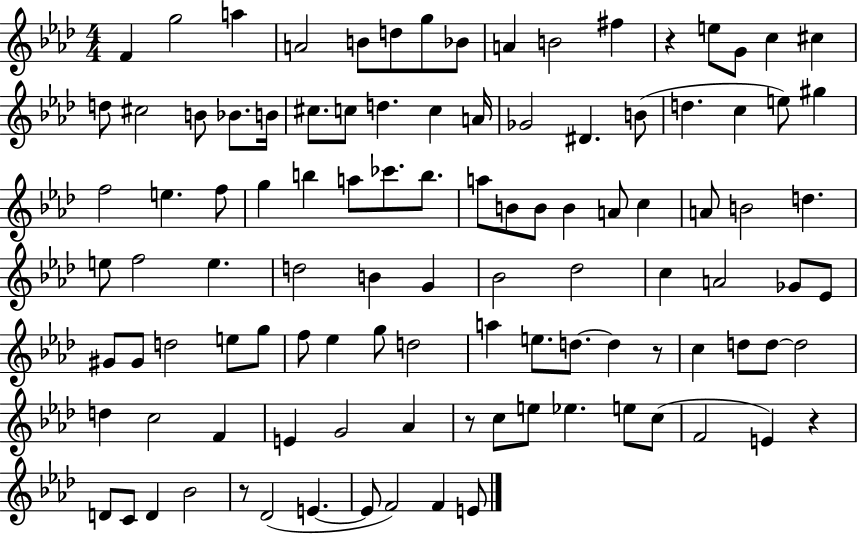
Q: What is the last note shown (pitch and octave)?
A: E4